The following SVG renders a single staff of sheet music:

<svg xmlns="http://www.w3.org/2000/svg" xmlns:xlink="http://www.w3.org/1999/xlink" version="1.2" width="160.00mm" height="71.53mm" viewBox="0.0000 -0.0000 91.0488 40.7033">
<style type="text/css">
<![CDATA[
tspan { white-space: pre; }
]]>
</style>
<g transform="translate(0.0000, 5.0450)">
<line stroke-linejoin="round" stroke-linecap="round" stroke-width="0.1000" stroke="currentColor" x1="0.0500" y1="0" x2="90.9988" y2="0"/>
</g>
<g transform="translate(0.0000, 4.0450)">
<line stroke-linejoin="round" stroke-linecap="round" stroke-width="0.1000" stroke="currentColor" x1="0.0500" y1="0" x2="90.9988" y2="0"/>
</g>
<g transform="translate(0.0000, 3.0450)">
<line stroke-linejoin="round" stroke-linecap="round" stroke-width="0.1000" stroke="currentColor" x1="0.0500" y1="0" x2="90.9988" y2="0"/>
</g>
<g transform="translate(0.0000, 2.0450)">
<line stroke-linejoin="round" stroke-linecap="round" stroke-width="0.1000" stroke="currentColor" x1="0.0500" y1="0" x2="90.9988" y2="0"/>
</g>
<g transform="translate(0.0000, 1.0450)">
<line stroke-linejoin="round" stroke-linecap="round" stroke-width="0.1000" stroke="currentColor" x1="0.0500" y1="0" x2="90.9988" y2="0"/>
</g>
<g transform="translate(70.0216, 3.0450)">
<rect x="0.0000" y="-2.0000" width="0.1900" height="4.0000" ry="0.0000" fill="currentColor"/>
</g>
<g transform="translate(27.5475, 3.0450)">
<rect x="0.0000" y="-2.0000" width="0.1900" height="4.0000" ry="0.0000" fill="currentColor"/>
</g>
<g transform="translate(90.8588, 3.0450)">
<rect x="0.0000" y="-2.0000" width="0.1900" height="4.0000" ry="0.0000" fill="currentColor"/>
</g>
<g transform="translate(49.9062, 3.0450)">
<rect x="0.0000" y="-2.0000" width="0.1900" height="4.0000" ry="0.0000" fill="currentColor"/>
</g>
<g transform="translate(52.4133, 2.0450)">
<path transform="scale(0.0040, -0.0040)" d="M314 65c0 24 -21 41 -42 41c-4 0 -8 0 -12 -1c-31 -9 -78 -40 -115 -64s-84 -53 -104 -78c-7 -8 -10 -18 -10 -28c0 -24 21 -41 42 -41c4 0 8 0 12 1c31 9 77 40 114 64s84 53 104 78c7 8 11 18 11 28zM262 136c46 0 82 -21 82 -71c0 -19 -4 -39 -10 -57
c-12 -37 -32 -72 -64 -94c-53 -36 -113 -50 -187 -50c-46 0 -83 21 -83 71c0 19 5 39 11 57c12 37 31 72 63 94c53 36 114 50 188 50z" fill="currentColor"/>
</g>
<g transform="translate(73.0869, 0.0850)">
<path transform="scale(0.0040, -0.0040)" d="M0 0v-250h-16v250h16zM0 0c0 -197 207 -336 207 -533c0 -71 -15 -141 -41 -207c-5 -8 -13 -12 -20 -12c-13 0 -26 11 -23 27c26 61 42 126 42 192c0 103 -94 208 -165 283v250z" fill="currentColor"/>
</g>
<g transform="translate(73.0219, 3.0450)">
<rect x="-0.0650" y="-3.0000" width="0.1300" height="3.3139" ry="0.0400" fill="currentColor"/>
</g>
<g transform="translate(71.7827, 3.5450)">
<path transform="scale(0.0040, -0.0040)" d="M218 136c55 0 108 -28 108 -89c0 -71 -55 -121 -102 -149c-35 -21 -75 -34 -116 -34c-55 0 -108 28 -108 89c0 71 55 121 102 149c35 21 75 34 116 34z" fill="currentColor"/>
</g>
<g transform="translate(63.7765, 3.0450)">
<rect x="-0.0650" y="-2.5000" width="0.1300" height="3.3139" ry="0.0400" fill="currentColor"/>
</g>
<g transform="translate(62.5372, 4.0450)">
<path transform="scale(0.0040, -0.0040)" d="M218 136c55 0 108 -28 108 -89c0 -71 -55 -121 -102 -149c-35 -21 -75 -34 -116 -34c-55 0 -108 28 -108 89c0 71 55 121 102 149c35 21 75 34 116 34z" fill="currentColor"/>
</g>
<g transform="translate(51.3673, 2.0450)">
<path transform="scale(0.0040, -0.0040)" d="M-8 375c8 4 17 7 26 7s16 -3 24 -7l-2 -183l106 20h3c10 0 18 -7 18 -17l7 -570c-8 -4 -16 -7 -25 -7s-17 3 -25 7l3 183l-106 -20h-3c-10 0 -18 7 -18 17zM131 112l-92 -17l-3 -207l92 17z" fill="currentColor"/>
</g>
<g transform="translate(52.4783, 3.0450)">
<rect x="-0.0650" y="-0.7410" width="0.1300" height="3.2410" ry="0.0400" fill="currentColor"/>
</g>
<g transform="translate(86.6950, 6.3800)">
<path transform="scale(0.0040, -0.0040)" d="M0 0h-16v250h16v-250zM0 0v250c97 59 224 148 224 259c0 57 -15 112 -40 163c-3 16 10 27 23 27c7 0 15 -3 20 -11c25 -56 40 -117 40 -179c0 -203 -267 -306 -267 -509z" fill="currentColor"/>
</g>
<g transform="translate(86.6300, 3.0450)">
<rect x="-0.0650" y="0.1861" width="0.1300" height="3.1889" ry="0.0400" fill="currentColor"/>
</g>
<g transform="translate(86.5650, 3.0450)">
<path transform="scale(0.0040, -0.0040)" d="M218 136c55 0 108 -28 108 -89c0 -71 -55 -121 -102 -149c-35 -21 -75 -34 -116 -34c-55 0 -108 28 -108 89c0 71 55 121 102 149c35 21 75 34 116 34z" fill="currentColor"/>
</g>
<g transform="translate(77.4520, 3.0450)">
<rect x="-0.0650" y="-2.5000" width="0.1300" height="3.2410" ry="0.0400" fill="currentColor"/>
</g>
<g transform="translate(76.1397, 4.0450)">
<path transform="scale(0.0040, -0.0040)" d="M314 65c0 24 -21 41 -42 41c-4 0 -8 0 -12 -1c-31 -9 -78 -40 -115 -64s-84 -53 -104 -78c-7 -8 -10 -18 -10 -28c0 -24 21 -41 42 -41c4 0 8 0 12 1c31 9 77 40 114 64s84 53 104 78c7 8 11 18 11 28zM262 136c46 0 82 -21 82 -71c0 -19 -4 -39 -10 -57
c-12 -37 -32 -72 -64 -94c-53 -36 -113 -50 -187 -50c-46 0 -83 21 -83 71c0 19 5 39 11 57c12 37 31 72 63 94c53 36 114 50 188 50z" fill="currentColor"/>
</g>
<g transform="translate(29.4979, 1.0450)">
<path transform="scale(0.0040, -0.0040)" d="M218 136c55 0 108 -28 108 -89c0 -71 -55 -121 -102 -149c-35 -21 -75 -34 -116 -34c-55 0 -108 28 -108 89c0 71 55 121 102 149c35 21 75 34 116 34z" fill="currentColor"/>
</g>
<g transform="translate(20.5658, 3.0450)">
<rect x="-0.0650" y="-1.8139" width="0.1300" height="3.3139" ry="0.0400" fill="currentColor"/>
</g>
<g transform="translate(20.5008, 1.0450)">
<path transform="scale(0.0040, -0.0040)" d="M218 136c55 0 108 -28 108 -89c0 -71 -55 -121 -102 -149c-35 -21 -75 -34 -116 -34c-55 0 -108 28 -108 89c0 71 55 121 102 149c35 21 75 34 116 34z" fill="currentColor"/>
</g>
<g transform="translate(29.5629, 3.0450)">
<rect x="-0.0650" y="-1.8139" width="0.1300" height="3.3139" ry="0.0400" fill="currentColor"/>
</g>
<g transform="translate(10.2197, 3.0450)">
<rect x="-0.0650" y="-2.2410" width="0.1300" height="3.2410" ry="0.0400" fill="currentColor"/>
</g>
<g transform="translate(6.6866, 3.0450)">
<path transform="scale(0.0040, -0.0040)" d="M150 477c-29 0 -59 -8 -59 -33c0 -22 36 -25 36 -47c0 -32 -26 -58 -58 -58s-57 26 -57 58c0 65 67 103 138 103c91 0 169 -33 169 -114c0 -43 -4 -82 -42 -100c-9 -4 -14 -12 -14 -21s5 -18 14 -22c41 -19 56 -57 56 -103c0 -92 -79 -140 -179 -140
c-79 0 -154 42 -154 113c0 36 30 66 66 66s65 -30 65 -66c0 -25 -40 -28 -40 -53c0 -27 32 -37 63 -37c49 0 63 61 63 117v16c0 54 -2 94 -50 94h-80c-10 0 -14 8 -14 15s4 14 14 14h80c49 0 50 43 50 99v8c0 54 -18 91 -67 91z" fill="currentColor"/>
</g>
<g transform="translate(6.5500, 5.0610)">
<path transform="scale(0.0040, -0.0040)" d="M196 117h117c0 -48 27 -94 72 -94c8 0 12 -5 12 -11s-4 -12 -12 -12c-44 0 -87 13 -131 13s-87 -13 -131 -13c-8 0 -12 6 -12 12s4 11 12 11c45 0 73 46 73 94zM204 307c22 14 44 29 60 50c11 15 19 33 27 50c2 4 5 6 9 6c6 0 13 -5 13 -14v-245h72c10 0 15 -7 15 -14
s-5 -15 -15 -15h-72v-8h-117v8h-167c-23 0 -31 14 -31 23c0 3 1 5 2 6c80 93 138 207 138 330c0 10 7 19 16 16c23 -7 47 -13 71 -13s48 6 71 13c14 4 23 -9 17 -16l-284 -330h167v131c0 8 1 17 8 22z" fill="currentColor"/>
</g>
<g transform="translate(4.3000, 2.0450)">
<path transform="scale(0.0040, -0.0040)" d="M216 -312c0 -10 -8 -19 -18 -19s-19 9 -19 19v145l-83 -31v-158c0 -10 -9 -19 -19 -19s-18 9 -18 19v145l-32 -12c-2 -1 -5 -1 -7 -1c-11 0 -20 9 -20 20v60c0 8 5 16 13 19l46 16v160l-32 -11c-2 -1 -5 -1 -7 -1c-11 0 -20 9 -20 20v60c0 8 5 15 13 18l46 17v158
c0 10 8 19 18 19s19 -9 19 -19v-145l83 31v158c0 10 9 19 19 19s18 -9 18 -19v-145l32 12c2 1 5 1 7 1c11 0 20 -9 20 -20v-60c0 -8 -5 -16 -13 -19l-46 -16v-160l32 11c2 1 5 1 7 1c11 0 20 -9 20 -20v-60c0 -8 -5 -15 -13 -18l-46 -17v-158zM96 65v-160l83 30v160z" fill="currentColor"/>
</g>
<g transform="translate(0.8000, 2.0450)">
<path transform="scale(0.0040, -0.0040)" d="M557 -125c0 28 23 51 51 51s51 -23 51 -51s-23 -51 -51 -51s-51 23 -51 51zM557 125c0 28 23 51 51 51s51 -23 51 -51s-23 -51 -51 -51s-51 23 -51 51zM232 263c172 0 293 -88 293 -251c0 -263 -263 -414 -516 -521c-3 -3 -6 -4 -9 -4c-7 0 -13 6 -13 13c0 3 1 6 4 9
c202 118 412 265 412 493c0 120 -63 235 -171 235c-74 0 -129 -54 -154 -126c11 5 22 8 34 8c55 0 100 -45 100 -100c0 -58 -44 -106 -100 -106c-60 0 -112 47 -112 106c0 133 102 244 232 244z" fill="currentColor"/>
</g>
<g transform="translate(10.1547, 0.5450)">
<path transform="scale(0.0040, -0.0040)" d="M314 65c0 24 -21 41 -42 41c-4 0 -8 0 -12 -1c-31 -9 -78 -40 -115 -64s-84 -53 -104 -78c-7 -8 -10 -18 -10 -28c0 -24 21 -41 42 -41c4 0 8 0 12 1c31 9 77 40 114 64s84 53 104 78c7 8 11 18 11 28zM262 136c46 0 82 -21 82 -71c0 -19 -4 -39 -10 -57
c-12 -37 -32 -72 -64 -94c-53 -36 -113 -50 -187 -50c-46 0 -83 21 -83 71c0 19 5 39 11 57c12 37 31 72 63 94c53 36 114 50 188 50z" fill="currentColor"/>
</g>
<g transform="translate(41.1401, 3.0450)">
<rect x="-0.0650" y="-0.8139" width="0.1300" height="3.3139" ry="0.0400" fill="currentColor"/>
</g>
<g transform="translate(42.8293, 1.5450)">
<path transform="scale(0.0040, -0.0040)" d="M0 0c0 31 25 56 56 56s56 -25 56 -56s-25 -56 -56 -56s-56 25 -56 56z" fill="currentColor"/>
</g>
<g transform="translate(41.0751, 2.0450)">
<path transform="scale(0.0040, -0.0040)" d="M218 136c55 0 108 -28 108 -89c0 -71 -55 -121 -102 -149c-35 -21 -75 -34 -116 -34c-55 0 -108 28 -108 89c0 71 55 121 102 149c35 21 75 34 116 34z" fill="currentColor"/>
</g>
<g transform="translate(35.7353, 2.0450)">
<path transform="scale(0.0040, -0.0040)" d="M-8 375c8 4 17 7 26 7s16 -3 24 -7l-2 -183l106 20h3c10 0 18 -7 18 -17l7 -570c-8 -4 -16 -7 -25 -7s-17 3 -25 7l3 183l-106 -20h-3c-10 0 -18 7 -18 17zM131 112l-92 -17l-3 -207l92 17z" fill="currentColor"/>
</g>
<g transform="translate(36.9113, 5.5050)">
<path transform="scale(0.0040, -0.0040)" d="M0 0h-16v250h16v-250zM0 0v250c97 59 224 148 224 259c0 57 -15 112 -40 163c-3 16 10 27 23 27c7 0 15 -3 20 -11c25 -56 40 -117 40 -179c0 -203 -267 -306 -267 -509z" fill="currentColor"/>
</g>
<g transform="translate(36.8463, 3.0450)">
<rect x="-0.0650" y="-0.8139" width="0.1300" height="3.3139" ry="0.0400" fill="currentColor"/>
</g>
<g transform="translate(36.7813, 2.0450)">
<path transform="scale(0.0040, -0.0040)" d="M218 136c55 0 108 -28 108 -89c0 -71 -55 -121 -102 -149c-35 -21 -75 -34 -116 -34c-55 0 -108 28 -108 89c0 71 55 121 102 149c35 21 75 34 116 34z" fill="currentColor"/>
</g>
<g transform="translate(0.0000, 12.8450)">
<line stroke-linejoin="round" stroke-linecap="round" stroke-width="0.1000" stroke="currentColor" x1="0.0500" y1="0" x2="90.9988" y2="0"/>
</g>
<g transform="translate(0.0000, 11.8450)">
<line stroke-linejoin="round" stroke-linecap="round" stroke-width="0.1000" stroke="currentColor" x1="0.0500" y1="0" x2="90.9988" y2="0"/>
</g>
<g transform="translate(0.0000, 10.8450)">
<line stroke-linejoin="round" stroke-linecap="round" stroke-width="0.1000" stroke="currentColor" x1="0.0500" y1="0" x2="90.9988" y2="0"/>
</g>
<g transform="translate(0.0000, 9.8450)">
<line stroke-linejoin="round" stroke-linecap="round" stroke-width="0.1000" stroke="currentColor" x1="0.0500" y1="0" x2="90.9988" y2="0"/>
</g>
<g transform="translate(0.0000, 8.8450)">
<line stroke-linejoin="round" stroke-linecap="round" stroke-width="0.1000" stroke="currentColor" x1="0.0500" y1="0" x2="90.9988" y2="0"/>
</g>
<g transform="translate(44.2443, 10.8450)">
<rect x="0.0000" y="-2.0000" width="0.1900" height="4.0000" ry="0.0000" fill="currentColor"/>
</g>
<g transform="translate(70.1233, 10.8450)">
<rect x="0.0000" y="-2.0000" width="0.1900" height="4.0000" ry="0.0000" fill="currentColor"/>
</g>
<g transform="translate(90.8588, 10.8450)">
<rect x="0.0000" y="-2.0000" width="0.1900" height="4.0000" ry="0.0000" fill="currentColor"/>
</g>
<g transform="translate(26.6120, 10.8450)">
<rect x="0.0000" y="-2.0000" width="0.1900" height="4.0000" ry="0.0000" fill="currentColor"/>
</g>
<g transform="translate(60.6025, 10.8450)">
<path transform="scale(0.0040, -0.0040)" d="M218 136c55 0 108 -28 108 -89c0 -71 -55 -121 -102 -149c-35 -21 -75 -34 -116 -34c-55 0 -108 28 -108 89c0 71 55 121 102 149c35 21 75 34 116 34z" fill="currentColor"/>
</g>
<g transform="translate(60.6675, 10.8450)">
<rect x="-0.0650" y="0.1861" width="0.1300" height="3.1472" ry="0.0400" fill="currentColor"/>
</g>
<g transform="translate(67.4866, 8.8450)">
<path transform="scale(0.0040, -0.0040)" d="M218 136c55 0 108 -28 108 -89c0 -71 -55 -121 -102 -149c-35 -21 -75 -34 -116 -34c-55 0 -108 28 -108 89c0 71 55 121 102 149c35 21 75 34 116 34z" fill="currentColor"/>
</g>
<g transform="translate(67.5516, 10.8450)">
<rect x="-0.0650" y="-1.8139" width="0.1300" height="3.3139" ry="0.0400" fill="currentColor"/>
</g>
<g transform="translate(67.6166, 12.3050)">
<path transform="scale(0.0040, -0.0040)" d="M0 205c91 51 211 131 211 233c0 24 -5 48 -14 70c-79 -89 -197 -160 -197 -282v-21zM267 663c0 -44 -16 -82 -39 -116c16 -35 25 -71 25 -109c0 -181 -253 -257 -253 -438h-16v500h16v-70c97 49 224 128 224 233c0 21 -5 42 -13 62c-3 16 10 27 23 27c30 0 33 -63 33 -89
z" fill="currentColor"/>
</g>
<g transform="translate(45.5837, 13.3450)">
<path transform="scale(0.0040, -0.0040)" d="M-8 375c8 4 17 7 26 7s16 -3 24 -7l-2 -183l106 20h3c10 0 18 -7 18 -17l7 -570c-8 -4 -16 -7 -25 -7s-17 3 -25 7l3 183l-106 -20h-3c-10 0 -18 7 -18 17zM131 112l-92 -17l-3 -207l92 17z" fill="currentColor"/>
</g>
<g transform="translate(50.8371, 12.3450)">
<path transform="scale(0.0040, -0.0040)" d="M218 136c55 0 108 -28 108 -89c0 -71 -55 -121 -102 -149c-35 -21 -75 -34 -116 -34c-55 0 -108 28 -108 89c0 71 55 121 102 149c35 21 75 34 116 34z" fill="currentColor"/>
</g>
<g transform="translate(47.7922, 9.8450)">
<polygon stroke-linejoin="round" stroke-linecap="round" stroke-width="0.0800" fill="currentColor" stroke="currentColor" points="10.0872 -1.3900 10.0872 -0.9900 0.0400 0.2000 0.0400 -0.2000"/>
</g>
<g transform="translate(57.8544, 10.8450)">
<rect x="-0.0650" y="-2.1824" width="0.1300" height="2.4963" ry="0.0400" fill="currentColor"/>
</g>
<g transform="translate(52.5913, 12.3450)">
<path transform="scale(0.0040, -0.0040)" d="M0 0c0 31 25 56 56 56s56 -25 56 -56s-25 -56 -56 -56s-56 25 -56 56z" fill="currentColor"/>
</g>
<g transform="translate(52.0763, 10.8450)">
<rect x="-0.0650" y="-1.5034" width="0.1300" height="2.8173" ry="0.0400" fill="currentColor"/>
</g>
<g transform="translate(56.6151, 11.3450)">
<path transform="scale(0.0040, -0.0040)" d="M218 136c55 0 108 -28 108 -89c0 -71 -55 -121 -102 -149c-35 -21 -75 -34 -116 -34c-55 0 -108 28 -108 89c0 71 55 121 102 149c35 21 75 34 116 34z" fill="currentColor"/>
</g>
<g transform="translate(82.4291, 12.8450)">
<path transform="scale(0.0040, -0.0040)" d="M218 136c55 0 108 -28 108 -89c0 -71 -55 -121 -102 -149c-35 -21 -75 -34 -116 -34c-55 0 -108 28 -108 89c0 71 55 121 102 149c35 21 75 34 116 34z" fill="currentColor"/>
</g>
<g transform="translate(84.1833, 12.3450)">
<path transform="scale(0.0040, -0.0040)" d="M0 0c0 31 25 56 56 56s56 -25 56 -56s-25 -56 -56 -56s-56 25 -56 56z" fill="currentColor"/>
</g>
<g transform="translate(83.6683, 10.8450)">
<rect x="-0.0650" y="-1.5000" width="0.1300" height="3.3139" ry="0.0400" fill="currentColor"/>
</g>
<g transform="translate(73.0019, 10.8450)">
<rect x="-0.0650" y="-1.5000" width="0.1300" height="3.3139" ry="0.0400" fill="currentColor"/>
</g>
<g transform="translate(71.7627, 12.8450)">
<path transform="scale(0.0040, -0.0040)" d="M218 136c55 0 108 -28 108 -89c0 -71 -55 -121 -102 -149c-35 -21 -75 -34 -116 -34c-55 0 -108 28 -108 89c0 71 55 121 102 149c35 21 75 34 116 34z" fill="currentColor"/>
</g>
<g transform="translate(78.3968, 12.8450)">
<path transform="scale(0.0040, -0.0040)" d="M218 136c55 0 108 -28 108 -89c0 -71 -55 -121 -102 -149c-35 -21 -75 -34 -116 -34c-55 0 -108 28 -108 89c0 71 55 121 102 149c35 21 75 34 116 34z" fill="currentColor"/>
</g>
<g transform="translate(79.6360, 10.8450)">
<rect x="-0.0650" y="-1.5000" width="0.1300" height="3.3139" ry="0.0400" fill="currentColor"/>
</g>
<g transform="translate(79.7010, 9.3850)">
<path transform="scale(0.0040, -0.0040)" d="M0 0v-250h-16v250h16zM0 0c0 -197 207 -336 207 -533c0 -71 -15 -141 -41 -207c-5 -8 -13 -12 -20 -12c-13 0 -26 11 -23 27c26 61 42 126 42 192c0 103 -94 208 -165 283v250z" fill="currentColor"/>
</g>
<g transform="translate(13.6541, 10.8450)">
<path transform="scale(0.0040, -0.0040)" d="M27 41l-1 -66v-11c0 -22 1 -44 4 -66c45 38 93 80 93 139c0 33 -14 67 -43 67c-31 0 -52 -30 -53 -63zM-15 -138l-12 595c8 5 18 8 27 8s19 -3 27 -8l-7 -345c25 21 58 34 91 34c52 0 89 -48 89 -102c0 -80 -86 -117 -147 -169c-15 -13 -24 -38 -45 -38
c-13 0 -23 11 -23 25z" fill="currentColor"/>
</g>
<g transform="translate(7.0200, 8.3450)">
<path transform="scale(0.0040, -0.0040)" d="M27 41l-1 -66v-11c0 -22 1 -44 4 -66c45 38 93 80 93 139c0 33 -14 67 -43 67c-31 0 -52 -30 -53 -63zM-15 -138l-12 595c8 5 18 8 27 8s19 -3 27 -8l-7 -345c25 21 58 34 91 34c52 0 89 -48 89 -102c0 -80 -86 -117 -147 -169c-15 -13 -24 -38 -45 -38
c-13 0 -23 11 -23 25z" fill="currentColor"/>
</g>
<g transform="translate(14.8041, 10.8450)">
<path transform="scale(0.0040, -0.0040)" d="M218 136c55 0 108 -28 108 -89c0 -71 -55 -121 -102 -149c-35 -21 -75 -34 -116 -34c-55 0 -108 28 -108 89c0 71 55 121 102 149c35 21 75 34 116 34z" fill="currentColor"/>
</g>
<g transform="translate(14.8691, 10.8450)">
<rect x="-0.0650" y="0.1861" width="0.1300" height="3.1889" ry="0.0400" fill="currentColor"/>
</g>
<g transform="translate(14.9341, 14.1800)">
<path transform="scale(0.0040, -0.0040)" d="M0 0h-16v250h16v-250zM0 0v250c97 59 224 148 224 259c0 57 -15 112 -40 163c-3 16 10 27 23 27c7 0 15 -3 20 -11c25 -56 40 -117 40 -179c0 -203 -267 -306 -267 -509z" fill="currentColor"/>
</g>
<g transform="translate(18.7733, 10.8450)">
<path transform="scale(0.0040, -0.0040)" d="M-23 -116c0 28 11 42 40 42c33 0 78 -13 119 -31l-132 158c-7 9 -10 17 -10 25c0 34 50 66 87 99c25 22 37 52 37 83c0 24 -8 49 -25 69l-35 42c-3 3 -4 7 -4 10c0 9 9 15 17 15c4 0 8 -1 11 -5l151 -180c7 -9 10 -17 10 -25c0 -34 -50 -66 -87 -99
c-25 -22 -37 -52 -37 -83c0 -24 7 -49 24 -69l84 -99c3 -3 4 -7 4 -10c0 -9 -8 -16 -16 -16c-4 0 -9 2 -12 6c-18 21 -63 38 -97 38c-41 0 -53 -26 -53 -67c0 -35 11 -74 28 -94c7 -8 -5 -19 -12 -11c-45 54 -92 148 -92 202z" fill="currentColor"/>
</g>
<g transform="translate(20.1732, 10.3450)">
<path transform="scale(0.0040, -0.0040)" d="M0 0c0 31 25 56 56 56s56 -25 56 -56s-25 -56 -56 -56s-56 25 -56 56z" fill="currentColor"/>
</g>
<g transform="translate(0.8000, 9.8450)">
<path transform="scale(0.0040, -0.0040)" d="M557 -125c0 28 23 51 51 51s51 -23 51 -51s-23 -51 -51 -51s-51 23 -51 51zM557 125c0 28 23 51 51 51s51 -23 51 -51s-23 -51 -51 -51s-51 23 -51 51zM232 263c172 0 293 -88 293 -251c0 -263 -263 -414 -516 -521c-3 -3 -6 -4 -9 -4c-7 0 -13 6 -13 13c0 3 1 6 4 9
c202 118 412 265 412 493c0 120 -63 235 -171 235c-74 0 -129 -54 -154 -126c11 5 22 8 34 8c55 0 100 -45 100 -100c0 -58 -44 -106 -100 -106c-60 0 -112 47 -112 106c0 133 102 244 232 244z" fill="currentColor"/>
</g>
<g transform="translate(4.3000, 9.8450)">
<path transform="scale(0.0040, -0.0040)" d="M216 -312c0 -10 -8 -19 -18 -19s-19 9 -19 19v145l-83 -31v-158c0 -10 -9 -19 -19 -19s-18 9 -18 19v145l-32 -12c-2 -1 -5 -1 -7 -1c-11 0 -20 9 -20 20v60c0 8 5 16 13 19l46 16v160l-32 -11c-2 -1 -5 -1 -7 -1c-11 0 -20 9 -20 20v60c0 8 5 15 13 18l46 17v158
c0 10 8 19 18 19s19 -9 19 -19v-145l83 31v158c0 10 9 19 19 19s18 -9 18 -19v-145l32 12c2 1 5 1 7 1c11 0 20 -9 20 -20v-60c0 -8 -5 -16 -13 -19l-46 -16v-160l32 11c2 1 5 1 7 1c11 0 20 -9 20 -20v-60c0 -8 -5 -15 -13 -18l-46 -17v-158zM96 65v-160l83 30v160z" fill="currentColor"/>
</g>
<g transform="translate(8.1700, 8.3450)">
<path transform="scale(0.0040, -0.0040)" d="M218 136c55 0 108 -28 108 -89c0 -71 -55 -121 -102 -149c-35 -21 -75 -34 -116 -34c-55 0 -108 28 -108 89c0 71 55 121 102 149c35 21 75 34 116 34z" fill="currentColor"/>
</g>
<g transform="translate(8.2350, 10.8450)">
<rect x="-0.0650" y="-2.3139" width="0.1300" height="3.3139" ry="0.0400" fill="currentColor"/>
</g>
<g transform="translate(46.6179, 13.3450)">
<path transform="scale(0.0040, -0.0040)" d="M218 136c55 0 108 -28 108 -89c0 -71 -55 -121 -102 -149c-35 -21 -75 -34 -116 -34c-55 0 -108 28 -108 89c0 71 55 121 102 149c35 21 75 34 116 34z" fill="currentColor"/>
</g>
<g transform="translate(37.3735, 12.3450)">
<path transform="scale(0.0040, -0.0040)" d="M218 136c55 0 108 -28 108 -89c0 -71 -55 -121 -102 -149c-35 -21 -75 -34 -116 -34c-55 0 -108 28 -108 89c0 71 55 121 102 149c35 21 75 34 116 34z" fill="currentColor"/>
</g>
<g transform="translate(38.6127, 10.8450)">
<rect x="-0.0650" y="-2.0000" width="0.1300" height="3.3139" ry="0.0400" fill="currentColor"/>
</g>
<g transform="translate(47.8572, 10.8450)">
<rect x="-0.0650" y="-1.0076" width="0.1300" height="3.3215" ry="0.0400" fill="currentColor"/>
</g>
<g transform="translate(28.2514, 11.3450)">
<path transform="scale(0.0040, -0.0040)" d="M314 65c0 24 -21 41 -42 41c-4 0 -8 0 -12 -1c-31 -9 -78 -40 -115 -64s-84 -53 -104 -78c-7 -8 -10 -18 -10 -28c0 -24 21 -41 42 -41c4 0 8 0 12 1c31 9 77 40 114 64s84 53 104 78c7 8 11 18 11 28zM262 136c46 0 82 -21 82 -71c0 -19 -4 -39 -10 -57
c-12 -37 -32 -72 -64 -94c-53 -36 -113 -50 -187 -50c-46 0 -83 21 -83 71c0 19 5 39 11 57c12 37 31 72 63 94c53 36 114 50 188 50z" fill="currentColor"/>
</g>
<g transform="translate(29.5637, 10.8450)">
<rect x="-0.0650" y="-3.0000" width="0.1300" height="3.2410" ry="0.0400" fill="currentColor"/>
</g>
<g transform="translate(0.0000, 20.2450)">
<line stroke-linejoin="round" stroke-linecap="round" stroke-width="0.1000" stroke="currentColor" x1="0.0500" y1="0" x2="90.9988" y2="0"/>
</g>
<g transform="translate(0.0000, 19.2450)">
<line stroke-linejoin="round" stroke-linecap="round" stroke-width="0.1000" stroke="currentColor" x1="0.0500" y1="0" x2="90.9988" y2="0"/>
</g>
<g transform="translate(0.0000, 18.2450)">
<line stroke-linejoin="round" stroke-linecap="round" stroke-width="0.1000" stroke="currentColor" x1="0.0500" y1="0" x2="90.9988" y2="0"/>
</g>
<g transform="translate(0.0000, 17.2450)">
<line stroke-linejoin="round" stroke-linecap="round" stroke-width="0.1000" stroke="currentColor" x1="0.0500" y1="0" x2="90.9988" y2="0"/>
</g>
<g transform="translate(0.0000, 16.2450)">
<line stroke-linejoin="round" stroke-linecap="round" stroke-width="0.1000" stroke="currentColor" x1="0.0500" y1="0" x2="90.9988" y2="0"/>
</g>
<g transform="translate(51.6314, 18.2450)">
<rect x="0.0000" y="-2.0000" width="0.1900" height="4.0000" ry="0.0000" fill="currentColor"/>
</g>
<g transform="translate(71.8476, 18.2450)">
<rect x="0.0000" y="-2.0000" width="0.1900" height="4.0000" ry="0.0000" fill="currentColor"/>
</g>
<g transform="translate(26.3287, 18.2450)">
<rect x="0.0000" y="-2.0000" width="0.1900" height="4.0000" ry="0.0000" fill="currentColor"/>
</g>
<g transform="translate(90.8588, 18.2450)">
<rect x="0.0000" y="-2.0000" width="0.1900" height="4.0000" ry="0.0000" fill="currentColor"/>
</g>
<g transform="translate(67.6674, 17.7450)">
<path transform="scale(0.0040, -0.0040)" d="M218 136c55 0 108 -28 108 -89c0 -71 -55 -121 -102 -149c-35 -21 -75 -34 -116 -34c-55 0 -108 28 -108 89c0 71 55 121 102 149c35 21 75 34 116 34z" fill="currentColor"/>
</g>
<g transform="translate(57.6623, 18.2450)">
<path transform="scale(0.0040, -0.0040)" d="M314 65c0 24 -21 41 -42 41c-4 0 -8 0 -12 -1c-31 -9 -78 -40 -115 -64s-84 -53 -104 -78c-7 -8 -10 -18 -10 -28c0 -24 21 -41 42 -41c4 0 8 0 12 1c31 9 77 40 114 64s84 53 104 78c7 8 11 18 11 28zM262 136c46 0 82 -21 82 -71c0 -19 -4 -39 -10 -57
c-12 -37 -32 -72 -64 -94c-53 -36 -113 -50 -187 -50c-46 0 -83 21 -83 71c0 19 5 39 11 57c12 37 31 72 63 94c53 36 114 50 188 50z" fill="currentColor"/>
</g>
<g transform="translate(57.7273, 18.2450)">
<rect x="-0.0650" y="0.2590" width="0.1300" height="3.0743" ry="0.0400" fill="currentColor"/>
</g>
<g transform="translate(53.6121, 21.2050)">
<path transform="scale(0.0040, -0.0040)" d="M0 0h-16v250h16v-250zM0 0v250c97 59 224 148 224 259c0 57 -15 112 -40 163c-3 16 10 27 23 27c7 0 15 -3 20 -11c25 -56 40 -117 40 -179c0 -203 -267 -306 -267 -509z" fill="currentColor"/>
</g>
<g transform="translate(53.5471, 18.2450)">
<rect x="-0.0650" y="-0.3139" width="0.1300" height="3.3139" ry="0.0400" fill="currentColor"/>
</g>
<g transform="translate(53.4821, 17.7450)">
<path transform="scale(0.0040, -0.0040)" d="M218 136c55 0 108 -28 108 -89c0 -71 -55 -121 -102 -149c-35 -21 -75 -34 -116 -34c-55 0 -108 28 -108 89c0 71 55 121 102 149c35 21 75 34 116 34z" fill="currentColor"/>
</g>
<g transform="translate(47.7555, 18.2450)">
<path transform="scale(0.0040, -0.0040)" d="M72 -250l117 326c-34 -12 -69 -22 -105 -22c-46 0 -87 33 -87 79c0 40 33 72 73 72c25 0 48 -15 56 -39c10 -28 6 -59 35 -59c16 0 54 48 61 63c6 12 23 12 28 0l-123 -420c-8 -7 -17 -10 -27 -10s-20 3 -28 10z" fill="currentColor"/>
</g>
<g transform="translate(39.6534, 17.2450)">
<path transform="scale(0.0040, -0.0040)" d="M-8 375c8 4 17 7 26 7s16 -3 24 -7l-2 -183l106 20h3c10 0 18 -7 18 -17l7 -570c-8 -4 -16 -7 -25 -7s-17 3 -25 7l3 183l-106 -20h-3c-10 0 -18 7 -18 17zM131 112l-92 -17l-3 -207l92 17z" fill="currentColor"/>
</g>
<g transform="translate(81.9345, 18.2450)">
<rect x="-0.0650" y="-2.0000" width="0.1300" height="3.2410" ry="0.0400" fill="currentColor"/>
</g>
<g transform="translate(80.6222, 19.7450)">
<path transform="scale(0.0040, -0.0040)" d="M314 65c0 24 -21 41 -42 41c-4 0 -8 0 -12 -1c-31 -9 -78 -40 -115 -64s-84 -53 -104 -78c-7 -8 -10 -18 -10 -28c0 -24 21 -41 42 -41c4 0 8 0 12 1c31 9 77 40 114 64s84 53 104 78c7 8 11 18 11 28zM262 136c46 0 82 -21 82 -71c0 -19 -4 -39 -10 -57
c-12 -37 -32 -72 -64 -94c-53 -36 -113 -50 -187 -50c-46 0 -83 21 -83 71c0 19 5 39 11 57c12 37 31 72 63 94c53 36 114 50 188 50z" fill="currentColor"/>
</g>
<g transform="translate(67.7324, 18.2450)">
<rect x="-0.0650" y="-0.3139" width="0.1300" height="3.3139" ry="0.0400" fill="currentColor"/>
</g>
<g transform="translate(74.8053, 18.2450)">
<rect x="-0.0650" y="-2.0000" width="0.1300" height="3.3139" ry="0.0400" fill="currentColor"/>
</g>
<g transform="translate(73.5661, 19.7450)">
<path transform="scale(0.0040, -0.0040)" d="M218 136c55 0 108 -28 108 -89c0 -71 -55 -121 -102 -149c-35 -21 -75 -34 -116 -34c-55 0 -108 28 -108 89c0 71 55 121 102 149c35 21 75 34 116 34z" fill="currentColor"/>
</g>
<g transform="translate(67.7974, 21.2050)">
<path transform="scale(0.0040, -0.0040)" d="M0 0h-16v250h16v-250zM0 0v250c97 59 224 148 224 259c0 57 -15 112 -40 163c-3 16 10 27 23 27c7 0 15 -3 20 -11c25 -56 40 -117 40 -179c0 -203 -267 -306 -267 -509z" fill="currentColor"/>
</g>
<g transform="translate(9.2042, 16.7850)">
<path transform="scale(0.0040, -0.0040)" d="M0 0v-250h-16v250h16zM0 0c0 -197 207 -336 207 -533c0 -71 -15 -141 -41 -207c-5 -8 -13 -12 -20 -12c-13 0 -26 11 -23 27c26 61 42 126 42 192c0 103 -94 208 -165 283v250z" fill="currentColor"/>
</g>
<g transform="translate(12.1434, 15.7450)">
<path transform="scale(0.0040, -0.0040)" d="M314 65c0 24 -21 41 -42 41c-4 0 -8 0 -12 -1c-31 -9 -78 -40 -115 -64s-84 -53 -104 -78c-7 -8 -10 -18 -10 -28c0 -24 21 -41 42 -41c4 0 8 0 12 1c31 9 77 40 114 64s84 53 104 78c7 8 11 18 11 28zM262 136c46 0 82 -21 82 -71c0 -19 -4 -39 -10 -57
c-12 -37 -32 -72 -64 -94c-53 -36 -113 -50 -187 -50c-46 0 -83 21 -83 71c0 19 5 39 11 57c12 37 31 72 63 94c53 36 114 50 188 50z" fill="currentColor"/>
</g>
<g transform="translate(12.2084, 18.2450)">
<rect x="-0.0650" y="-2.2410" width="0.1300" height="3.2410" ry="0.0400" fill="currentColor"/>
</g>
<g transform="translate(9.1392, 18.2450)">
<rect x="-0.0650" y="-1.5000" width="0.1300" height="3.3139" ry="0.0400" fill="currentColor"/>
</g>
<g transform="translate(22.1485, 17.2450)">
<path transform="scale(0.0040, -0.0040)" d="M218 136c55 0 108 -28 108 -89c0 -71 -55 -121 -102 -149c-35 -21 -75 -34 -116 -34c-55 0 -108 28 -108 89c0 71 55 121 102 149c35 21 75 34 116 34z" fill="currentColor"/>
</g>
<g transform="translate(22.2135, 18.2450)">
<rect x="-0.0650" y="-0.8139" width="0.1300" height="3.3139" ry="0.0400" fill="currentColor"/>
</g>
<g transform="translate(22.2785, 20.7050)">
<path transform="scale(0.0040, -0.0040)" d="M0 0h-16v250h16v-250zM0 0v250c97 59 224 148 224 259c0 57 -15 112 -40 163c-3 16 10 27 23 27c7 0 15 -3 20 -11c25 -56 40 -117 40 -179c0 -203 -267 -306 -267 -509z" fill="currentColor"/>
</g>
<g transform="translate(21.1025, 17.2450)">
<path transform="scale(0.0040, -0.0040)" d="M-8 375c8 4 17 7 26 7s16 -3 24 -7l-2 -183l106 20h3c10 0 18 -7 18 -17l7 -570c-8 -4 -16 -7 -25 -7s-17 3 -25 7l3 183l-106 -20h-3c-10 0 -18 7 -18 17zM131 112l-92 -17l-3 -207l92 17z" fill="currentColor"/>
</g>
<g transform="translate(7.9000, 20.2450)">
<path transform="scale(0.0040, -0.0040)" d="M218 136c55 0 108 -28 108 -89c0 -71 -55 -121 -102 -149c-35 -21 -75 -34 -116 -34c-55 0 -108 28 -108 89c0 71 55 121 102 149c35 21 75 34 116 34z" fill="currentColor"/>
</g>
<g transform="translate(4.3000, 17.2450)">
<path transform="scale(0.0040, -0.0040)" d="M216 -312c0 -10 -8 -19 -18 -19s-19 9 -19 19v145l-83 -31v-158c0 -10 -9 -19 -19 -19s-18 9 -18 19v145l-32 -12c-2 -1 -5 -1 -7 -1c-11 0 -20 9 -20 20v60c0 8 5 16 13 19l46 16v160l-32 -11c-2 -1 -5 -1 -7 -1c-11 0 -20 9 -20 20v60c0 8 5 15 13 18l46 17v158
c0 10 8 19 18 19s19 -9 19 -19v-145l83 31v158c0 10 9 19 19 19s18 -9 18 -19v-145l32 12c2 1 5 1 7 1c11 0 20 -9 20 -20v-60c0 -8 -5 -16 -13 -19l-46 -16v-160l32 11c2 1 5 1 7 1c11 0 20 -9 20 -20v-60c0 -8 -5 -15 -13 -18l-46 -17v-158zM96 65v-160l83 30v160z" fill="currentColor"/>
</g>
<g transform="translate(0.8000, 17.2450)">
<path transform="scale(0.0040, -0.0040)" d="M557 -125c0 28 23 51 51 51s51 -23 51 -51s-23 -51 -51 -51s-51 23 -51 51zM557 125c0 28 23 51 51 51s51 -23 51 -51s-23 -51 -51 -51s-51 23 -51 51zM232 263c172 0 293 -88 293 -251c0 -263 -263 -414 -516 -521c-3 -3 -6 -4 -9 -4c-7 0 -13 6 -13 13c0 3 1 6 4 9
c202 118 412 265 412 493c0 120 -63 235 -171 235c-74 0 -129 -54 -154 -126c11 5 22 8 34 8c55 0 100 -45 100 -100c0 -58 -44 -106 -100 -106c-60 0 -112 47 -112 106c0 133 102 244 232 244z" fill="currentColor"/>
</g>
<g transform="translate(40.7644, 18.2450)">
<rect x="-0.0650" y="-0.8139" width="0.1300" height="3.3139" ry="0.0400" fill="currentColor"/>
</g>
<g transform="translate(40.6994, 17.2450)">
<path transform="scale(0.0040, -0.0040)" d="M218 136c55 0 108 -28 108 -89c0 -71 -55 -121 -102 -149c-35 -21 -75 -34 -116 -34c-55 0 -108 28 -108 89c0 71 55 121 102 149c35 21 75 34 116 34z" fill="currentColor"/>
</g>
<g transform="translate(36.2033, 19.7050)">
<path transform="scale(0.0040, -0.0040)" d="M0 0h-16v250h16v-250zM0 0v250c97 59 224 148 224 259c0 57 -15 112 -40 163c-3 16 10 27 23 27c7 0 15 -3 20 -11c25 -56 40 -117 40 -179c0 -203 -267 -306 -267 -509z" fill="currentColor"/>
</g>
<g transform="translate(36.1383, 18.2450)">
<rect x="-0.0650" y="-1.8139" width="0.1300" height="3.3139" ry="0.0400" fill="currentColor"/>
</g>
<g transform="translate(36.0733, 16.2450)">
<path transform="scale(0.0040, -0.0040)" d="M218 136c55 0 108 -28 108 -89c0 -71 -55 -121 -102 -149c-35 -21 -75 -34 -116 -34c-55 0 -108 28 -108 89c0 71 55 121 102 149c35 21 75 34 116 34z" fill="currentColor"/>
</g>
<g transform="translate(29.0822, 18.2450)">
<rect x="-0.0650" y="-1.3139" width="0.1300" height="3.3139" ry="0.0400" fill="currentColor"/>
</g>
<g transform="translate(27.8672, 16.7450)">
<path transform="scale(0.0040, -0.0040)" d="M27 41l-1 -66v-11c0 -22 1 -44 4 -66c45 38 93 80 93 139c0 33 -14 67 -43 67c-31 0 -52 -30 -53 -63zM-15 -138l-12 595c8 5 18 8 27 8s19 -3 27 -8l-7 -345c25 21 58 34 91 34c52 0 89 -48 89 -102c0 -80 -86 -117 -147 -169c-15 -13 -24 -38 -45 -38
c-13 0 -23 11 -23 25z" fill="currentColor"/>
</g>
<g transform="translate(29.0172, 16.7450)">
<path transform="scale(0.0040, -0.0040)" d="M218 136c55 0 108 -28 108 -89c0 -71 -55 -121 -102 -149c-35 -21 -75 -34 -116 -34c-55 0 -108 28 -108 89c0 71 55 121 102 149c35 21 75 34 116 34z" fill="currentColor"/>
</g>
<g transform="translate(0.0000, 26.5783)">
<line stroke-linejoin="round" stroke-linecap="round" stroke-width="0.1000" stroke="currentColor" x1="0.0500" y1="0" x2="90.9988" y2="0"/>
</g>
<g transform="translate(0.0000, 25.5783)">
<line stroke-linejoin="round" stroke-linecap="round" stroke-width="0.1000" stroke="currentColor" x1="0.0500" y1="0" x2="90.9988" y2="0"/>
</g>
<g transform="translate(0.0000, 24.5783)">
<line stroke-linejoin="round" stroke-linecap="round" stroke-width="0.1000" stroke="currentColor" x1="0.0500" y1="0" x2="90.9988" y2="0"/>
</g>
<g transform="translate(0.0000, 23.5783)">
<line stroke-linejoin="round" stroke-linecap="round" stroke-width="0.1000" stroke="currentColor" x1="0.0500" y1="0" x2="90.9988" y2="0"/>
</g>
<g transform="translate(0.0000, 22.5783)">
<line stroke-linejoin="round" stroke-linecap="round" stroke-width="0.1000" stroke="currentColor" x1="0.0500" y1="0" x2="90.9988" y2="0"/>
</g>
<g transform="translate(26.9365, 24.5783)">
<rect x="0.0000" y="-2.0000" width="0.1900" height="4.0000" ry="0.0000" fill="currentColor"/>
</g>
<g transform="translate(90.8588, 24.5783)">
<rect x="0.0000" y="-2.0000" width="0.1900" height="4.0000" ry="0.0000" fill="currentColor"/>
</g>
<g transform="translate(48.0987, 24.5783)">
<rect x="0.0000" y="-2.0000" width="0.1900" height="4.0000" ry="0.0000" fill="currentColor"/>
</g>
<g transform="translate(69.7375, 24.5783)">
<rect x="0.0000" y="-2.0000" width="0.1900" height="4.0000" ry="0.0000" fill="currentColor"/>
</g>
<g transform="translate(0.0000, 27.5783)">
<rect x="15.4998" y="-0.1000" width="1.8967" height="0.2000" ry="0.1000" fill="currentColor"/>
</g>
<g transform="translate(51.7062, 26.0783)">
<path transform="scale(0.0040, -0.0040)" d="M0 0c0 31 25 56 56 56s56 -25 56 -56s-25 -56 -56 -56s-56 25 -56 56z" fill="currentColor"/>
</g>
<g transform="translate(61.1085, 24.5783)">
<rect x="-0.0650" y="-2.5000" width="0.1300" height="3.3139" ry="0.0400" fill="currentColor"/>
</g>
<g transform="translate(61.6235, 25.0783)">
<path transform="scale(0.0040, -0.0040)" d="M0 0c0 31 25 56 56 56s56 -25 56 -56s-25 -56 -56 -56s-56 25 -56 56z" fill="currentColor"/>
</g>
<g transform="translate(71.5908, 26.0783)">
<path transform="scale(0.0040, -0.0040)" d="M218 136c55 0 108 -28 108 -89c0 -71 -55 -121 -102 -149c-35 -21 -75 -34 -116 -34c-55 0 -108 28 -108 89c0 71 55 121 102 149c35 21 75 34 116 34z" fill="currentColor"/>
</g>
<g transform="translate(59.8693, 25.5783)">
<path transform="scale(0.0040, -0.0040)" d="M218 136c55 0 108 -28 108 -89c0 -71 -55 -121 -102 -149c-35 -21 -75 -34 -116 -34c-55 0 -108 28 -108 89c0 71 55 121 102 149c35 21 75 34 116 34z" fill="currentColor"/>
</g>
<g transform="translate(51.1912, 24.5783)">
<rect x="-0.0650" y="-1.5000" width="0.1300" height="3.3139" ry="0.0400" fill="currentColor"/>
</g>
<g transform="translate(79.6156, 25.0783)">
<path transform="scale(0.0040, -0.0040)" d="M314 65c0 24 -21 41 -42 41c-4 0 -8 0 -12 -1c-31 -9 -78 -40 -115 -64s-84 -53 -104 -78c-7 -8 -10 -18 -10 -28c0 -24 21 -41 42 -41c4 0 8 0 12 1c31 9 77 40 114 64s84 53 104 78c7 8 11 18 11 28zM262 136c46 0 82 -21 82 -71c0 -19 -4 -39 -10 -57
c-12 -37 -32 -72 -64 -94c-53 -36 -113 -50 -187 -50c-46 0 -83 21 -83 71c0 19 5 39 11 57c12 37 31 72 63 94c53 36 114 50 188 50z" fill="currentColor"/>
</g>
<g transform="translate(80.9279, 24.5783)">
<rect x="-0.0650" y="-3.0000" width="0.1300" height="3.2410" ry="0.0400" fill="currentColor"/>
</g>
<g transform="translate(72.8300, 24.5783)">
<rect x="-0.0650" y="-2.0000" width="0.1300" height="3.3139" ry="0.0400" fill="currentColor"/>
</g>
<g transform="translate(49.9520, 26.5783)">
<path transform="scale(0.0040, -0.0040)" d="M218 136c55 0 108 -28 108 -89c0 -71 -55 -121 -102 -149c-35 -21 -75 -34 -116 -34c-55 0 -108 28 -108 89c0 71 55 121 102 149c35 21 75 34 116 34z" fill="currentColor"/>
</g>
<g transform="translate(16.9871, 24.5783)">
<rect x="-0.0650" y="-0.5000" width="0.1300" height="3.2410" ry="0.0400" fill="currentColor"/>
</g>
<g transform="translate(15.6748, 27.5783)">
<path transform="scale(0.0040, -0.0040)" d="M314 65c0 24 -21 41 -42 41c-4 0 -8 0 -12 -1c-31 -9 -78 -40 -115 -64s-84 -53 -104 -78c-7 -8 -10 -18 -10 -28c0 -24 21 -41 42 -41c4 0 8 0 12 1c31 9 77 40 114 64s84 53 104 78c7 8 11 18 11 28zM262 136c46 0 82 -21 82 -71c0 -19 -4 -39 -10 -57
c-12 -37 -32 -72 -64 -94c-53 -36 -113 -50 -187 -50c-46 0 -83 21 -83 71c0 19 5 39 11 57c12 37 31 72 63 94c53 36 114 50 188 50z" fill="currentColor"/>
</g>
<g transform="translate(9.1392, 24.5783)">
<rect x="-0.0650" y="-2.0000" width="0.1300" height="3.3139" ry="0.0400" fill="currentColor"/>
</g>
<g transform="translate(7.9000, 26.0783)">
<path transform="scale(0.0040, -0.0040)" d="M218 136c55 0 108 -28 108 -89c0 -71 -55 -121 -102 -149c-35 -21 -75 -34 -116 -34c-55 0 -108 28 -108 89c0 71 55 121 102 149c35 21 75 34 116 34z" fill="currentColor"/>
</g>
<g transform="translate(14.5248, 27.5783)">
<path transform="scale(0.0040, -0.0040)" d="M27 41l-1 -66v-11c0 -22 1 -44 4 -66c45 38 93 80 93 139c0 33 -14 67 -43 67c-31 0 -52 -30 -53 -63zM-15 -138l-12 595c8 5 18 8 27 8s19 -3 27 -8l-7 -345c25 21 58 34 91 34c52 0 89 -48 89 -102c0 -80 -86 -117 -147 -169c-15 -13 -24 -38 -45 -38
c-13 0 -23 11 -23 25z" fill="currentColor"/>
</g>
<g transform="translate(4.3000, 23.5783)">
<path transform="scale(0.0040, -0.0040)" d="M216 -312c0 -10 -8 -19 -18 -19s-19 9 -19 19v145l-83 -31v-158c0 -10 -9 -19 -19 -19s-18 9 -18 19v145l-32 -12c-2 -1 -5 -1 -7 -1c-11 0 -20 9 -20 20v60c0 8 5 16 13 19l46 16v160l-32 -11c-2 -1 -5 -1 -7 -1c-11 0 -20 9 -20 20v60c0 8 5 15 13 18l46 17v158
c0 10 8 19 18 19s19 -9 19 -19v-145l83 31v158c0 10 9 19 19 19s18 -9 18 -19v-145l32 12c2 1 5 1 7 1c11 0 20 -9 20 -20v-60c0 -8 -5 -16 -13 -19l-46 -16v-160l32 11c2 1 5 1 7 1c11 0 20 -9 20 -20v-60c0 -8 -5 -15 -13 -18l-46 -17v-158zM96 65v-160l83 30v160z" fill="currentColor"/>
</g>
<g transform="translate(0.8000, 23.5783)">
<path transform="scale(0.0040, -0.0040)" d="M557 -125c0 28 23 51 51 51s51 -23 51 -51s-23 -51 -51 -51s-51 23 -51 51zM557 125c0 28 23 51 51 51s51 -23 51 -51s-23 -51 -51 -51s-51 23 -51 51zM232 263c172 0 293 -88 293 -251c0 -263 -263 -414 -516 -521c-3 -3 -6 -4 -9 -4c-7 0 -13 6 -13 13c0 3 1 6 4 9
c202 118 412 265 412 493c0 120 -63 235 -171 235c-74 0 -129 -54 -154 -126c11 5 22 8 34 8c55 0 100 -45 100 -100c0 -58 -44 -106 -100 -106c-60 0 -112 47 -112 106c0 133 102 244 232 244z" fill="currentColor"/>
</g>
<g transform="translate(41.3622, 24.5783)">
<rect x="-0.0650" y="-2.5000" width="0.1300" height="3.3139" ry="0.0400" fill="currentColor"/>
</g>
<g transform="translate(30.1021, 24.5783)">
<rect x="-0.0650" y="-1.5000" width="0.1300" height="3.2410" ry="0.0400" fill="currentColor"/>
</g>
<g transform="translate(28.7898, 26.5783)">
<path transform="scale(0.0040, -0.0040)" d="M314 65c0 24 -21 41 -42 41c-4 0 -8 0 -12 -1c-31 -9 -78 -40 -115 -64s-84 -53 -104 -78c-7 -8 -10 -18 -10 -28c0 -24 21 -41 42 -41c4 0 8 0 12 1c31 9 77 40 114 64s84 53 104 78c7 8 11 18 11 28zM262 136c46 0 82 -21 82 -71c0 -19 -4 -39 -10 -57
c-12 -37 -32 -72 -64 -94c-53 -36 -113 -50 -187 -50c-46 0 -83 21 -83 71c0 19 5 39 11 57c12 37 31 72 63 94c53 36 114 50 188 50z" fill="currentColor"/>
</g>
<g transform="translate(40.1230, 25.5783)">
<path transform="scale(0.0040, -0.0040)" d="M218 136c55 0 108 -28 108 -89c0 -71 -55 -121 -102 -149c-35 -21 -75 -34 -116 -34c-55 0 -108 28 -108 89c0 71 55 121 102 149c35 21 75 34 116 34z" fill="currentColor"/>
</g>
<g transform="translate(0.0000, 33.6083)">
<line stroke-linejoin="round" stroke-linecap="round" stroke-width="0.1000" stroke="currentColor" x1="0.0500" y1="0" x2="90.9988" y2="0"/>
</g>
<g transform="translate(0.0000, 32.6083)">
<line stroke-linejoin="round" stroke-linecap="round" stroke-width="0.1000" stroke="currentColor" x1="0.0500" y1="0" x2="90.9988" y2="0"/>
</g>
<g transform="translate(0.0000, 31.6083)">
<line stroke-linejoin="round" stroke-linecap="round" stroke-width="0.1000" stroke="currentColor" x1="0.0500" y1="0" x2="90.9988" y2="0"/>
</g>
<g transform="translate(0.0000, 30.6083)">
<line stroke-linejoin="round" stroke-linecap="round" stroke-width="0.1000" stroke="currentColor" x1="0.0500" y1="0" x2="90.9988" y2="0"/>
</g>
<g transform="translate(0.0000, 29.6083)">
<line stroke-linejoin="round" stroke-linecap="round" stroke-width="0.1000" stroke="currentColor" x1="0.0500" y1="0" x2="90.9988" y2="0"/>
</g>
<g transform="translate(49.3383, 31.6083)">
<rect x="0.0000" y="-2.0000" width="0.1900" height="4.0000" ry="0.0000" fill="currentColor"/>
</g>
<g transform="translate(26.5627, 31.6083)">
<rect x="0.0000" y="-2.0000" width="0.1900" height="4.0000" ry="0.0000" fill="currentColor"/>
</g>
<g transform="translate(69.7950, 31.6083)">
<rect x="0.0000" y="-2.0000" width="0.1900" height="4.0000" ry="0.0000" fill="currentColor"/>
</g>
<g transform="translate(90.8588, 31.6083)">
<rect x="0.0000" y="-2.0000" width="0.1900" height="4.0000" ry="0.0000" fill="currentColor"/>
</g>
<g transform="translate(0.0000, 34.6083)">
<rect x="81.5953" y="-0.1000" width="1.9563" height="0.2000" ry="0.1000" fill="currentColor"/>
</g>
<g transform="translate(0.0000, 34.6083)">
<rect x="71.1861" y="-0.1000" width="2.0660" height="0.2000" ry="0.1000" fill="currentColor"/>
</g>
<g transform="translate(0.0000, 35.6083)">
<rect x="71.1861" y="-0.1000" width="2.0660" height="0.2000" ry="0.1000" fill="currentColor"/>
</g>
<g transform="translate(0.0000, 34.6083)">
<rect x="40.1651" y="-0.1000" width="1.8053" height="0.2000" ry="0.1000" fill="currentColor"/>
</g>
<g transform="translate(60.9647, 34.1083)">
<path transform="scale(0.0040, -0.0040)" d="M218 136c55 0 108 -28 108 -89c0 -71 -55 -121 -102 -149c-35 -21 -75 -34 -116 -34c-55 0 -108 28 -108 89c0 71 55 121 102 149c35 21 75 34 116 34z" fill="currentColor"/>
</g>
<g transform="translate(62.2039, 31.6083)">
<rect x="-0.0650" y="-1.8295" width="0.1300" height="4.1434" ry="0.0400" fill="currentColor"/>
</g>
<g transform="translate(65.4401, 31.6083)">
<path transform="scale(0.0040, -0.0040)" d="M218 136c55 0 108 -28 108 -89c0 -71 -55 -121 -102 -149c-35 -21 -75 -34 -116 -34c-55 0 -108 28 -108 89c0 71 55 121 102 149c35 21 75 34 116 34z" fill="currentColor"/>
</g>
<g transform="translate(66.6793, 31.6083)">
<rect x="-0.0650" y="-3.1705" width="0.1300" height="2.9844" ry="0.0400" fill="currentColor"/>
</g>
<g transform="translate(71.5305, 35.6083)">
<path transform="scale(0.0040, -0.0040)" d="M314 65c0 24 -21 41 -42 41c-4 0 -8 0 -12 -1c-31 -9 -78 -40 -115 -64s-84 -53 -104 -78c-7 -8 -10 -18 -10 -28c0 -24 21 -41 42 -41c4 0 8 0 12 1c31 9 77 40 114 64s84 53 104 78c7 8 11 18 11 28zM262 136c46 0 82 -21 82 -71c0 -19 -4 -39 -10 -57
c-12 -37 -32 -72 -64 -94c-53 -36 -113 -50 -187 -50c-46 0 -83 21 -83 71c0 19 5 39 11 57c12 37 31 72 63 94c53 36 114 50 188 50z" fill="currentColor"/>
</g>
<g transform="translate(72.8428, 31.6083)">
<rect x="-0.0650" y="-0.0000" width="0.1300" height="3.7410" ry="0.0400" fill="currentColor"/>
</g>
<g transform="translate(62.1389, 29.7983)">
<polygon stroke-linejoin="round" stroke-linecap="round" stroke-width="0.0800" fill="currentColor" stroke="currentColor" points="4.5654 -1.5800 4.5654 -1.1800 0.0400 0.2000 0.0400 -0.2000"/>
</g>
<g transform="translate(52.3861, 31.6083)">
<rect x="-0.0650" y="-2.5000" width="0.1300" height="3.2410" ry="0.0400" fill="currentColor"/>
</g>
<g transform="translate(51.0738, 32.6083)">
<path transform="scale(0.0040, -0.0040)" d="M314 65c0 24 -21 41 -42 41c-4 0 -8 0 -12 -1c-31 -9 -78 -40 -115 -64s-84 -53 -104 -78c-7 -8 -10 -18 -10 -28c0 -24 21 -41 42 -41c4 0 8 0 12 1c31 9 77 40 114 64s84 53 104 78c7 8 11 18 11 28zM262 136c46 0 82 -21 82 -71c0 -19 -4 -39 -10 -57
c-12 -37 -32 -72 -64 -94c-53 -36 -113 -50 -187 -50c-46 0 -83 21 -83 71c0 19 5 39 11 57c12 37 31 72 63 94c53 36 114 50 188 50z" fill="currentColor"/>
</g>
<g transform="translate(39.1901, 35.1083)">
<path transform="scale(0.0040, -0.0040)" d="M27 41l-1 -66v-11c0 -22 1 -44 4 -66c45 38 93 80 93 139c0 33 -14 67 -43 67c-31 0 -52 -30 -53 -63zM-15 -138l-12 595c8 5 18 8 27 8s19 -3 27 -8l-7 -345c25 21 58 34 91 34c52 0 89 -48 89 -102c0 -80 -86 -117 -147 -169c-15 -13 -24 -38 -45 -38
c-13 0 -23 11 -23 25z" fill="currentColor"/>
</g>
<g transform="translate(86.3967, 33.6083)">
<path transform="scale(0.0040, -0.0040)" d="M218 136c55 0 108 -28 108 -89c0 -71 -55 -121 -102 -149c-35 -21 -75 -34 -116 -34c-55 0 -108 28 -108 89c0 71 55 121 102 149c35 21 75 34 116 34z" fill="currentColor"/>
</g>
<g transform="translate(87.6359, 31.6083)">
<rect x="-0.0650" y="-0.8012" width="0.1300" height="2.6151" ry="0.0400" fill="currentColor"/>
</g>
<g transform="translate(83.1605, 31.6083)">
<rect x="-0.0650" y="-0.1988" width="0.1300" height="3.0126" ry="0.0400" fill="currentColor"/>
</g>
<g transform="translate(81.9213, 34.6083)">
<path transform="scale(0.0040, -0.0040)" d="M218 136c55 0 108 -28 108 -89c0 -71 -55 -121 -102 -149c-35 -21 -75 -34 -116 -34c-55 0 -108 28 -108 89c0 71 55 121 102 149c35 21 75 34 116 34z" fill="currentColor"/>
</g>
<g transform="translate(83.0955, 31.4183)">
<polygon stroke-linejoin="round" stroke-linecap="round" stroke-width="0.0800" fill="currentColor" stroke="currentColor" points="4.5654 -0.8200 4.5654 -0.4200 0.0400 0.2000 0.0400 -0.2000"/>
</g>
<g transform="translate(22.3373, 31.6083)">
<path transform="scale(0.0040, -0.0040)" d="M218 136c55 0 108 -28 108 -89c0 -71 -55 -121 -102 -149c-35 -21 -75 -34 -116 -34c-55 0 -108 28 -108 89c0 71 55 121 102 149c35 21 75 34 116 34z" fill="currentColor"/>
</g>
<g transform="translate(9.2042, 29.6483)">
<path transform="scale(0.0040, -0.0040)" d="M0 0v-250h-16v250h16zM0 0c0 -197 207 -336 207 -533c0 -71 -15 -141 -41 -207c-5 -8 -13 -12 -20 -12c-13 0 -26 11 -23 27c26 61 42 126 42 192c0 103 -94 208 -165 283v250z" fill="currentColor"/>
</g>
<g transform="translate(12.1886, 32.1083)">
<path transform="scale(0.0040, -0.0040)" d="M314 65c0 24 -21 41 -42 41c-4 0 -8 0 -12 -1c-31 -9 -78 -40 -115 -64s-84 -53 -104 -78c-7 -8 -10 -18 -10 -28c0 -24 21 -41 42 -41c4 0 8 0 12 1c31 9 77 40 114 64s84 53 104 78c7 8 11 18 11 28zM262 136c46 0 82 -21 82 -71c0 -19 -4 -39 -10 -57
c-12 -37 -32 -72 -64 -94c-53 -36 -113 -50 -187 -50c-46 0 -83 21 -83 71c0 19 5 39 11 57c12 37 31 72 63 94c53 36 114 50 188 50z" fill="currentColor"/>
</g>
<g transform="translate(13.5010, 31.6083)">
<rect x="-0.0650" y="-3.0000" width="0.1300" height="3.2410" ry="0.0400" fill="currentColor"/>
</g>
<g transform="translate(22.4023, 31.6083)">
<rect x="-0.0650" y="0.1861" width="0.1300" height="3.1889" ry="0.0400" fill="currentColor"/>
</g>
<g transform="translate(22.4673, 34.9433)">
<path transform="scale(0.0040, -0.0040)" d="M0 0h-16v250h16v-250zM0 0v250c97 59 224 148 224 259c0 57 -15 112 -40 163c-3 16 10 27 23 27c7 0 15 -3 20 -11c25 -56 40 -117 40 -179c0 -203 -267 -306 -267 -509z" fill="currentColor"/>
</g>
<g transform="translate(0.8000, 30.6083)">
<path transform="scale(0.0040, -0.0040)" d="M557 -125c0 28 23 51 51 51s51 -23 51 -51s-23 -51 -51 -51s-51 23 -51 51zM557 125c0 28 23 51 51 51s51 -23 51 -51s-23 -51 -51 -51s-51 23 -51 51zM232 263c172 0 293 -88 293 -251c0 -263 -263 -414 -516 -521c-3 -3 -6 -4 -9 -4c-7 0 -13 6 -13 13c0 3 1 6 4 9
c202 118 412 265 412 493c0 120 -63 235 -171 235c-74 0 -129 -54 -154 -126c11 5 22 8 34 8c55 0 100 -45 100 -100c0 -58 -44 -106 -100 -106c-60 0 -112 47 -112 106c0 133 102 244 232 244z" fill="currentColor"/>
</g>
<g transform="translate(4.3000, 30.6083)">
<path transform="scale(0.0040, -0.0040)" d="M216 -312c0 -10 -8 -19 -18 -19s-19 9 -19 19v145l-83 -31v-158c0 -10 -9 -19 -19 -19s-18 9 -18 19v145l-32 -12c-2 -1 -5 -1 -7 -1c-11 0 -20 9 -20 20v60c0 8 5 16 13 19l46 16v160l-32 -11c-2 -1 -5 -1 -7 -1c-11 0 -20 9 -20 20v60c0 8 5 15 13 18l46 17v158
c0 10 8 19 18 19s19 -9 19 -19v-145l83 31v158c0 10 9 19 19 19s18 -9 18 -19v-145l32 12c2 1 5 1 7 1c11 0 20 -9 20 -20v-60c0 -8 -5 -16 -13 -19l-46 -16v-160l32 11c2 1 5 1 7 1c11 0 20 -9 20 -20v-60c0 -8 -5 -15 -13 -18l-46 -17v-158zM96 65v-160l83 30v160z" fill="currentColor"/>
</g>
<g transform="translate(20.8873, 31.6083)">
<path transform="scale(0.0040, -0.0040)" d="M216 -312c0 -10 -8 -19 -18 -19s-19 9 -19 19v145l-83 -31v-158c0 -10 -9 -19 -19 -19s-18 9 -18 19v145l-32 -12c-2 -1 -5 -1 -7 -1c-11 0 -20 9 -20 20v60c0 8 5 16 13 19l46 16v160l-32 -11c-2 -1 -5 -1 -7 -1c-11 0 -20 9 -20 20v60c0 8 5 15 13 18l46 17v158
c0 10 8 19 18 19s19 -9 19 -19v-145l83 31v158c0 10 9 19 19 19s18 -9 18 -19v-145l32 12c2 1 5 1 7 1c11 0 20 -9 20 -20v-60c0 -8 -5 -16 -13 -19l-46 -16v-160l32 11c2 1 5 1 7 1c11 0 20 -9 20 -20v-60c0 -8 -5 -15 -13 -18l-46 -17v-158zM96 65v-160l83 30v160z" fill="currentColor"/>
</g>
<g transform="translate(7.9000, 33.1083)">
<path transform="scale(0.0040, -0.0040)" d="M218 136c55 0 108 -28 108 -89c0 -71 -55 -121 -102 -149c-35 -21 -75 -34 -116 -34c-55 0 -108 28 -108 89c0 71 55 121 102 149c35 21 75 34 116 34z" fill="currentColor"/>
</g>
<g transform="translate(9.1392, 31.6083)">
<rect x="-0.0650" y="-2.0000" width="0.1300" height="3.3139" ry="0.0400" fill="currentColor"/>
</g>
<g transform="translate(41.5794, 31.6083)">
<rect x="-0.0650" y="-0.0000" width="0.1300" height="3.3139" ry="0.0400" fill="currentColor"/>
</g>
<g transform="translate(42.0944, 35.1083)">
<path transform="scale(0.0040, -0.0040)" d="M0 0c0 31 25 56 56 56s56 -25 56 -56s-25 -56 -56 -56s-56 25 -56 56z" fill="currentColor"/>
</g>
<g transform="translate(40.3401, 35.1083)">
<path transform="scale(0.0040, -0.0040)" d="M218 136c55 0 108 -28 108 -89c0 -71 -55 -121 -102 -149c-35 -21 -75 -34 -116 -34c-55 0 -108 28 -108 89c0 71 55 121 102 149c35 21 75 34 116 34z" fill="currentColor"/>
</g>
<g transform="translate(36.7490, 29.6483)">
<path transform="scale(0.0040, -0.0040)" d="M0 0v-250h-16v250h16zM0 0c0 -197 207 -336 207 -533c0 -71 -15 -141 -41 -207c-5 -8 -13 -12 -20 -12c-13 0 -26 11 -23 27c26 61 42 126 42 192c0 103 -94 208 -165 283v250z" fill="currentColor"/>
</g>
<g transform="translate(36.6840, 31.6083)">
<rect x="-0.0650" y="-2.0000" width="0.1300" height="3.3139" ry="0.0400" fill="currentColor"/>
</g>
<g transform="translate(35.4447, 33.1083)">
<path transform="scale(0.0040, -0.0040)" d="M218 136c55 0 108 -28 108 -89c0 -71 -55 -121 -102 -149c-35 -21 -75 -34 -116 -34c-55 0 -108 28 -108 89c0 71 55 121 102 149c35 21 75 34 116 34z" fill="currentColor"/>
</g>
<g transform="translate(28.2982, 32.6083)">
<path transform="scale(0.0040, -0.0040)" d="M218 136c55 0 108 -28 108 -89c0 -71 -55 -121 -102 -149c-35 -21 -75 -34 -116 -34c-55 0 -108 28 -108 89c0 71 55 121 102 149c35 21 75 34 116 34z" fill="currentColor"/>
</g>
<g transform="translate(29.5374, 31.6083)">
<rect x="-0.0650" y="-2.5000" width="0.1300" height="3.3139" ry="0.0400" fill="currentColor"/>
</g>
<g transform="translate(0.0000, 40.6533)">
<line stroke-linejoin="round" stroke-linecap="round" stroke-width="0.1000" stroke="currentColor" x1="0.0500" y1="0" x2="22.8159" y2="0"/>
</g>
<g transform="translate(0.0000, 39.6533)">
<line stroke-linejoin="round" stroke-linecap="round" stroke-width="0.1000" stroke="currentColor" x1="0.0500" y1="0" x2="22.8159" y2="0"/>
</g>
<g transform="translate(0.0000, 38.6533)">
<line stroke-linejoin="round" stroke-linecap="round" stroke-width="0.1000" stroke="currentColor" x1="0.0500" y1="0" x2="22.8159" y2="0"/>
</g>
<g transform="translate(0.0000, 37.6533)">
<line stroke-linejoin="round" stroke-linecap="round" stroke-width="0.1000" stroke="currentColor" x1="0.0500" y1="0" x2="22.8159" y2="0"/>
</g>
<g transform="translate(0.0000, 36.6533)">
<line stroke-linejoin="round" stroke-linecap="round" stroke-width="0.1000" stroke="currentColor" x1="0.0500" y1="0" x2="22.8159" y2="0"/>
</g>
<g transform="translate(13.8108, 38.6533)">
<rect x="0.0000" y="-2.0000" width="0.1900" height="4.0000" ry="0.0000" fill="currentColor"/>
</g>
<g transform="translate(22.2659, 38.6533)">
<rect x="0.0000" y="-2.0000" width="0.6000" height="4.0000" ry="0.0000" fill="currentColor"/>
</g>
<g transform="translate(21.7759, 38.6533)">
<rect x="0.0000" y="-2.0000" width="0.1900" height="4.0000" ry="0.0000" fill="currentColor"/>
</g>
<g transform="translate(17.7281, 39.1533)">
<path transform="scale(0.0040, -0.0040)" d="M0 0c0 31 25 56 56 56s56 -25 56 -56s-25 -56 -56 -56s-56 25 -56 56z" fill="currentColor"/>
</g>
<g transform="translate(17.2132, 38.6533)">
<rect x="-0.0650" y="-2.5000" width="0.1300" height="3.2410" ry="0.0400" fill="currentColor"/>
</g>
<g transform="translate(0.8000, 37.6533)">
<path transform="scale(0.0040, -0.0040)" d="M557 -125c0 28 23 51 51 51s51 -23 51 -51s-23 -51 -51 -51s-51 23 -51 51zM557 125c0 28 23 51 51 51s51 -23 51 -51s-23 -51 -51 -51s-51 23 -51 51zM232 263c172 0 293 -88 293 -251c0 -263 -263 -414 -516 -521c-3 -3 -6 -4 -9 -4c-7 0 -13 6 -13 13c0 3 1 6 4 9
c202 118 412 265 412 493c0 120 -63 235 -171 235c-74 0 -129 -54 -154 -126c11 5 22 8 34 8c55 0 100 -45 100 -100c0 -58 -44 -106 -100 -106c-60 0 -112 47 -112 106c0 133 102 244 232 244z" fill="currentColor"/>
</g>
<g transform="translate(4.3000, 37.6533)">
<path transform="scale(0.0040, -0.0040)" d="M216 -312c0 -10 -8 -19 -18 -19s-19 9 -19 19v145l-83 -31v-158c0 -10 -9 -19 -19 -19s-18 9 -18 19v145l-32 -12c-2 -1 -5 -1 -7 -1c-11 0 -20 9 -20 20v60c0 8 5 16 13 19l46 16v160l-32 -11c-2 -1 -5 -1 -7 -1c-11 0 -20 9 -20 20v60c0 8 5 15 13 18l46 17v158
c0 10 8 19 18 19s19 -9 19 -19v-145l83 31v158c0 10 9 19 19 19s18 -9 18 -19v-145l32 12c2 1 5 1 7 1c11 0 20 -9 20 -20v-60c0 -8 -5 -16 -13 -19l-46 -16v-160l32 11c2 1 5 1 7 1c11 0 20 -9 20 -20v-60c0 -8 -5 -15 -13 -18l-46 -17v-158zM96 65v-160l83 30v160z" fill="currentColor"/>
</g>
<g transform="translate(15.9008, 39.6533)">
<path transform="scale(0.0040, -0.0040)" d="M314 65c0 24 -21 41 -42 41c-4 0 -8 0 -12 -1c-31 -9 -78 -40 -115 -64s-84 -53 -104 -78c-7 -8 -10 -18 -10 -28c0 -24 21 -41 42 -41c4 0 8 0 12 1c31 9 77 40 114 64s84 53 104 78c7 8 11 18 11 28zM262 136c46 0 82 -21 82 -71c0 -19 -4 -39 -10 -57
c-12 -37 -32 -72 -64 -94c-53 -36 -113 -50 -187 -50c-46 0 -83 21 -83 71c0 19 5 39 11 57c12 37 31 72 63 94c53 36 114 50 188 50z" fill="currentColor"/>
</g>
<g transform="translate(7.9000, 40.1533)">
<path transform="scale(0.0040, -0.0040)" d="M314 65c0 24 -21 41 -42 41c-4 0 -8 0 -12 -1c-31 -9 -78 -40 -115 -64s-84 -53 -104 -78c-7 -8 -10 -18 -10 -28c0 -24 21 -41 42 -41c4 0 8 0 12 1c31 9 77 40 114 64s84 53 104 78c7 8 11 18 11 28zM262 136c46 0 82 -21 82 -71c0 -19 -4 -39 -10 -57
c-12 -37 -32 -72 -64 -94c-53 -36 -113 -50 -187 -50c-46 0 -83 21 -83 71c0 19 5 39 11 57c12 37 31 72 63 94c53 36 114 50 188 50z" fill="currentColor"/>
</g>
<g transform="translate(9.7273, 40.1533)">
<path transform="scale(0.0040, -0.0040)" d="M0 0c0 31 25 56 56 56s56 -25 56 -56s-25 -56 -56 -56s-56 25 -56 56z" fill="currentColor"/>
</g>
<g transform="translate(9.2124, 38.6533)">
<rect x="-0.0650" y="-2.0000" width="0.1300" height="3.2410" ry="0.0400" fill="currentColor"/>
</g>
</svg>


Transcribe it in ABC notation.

X:1
T:
M:3/4
L:1/8
K:G clef=bass
B,4 A,2 | A,2 =F, =F,3 | =F,4 B,,2 | C, B,,4 D, |
_B,2 _D, z3 | C,4 A,,2 | =F,, A,,3/2 C, D,2 A,/2 | G,,2 G,, G,,3 |
G,, B,4 =F, | _G,2 A, =F,2 z | E, D,4 E, | A,,2 A,,4 |
A,,2 _E,,4 | G,,4 B,,2 | G,,3 B,,3 | A,,2 C,4 |
A,, C,4 ^D, | B,,2 A,, _D,,3 | B,,4 F,, D, | C,,4 E,, G,, |
A,,6 | B,,6 |]